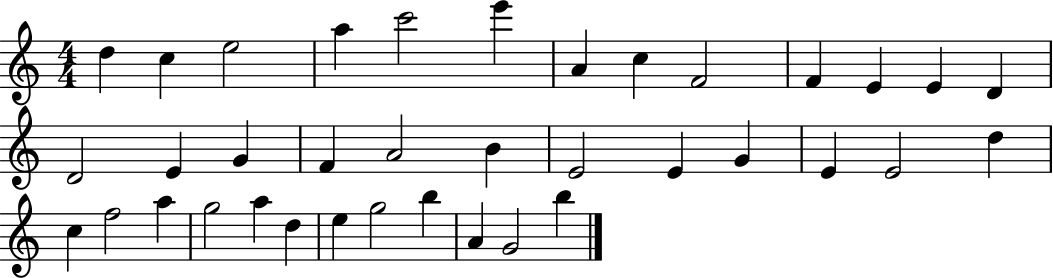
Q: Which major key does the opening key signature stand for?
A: C major